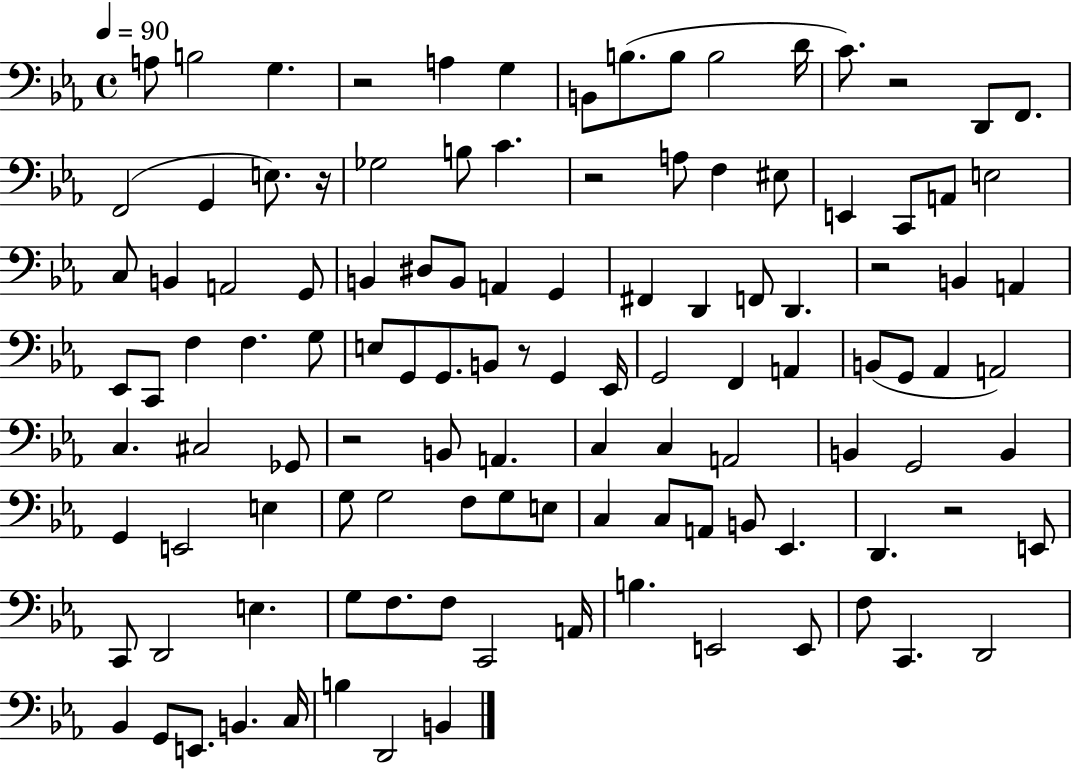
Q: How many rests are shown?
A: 8